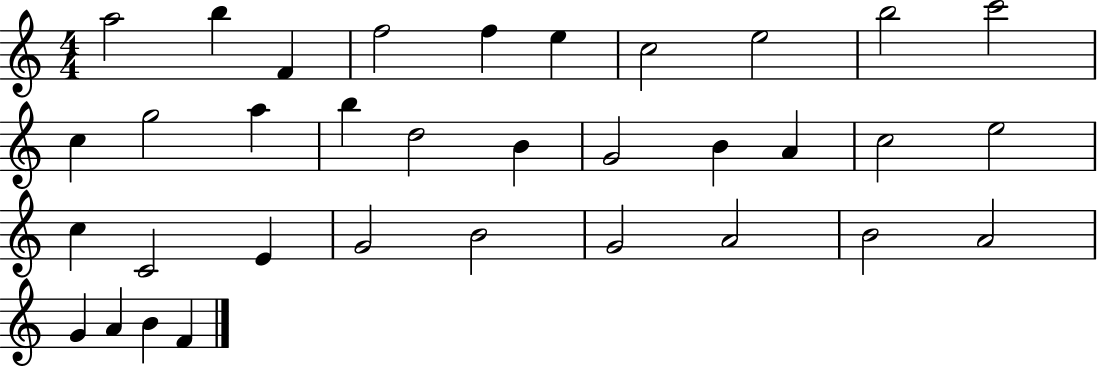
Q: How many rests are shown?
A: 0